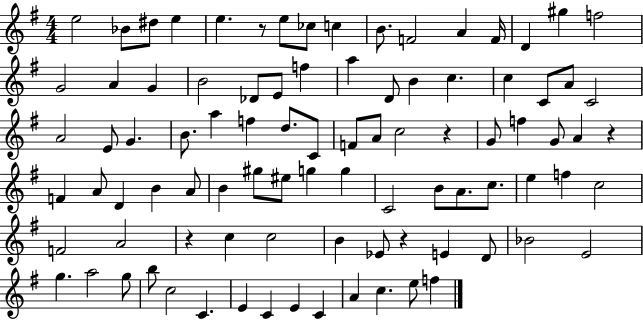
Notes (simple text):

E5/h Bb4/e D#5/e E5/q E5/q. R/e E5/e Cb5/e C5/q B4/e. F4/h A4/q F4/s D4/q G#5/q F5/h G4/h A4/q G4/q B4/h Db4/e E4/e F5/q A5/q D4/e B4/q C5/q. C5/q C4/e A4/e C4/h A4/h E4/e G4/q. B4/e. A5/q F5/q D5/e. C4/e F4/e A4/e C5/h R/q G4/e F5/q G4/e A4/q R/q F4/q A4/e D4/q B4/q A4/e B4/q G#5/e E#5/e G5/q G5/q C4/h B4/e A4/e. C5/e. E5/q F5/q C5/h F4/h A4/h R/q C5/q C5/h B4/q Eb4/e R/q E4/q D4/e Bb4/h E4/h G5/q. A5/h G5/e B5/e C5/h C4/q. E4/q C4/q E4/q C4/q A4/q C5/q. E5/e F5/q